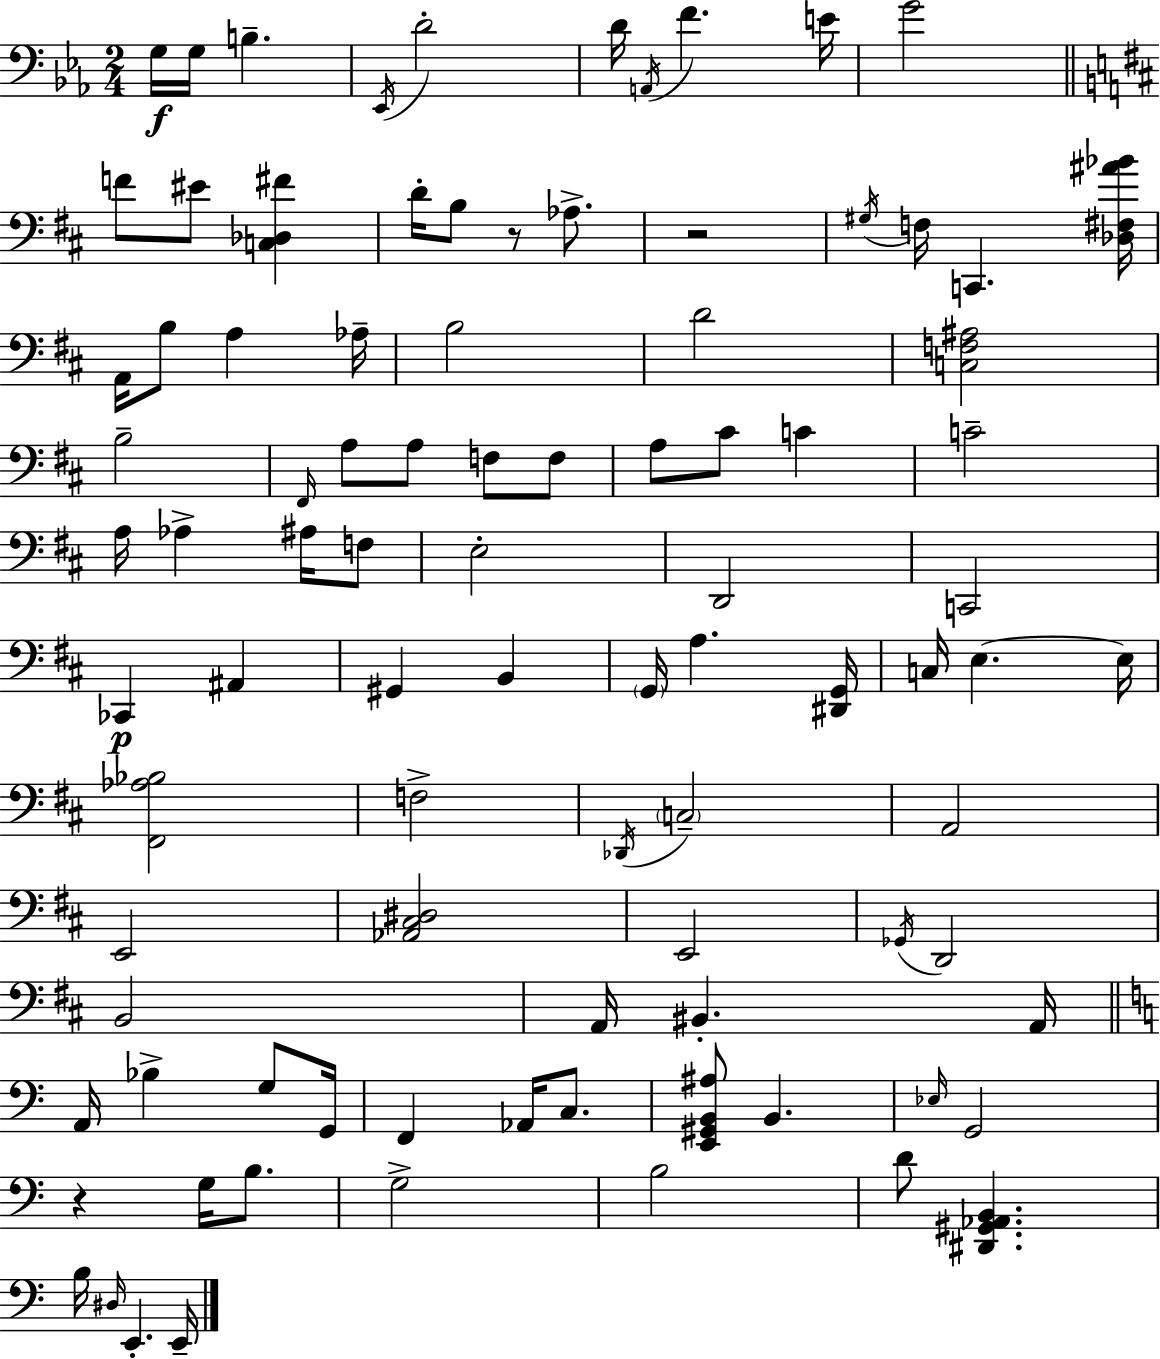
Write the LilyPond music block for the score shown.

{
  \clef bass
  \numericTimeSignature
  \time 2/4
  \key c \minor
  g16\f g16 b4.-- | \acciaccatura { ees,16 } d'2-. | d'16 \acciaccatura { a,16 } f'4. e'16 | g'2 | \break \bar "||" \break \key d \major f'8 eis'8 <c des fis'>4 | d'16-. b8 r8 aes8.-> | r2 | \acciaccatura { gis16 } f16 c,4. <des fis ais' bes'>16 | \break a,16 b8 a4 aes16-- | b2 | d'2 | <c f ais>2 | \break b2-- | \grace { fis,16 } a8 a8 f8 f8 | a8 cis'8 c'4 | c'2-- | \break a16 aes4-> ais16 f8 | e2-. | d,2 | c,2 | \break ces,4\p ais,4 | gis,4 b,4 | \parenthesize g,16 a4. <dis, g,>16 | c16 e4.~ e16 | \break <fis, aes bes>2 | f2-> | \acciaccatura { des,16 } \parenthesize c2-- | a,2 | \break e,2 | <aes, cis dis>2 | e,2 | \acciaccatura { ges,16 } d,2 | \break b,2 | a,16 bis,4.-. a,16 | \bar "||" \break \key c \major a,16 bes4-> g8 g,16 | f,4 aes,16 c8. | <e, gis, b, ais>8 b,4. | \grace { ees16 } g,2 | \break r4 g16 b8. | g2-> | b2 | d'8 <dis, gis, aes, b,>4. | \break b16 \grace { dis16 } e,4.-. e,16-- | \bar "|."
}